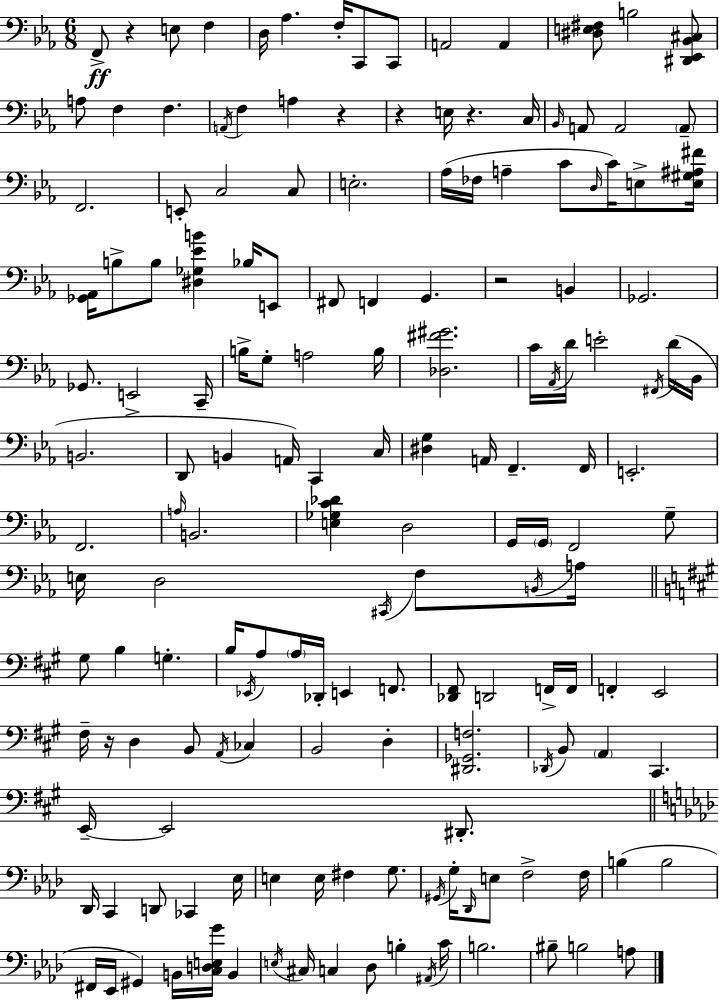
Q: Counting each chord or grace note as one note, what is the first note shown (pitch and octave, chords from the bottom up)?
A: F2